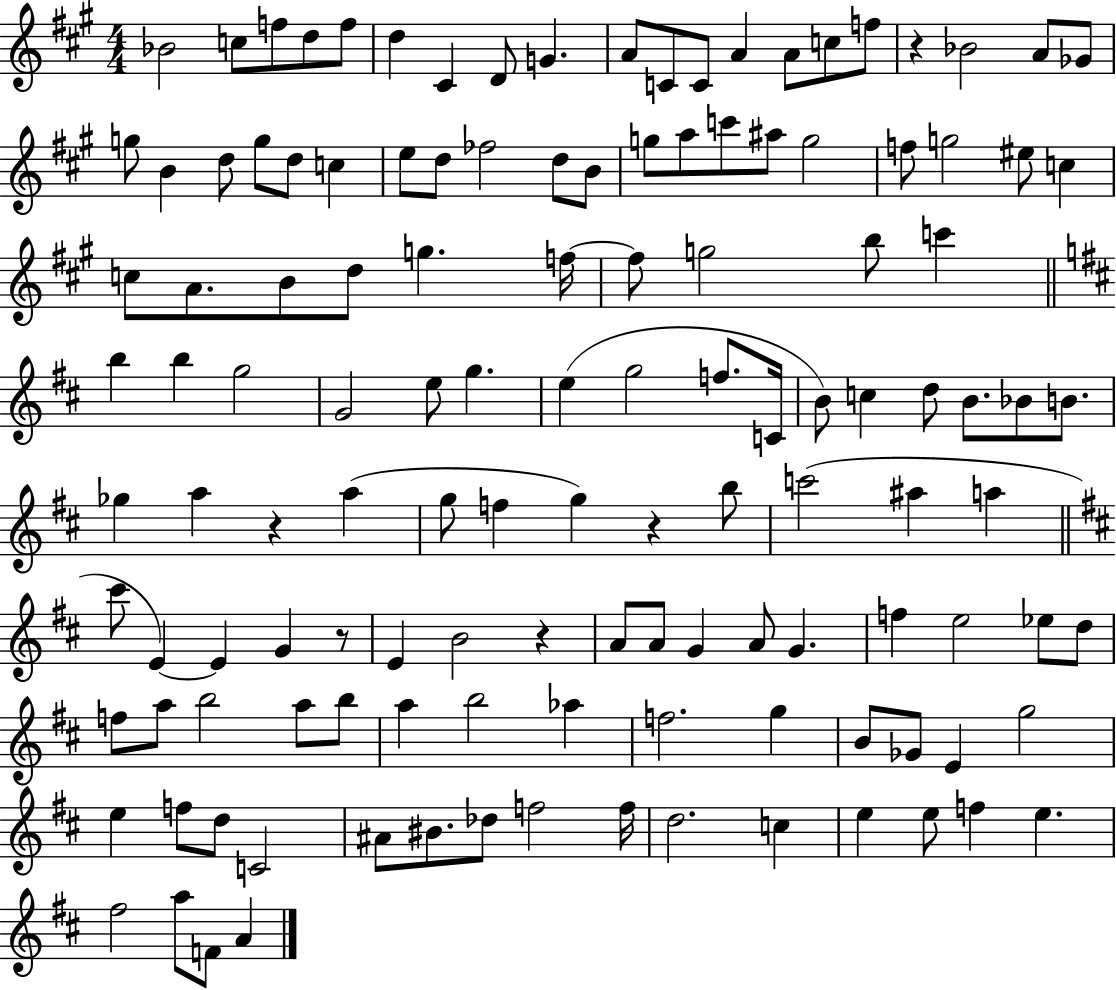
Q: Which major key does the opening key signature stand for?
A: A major